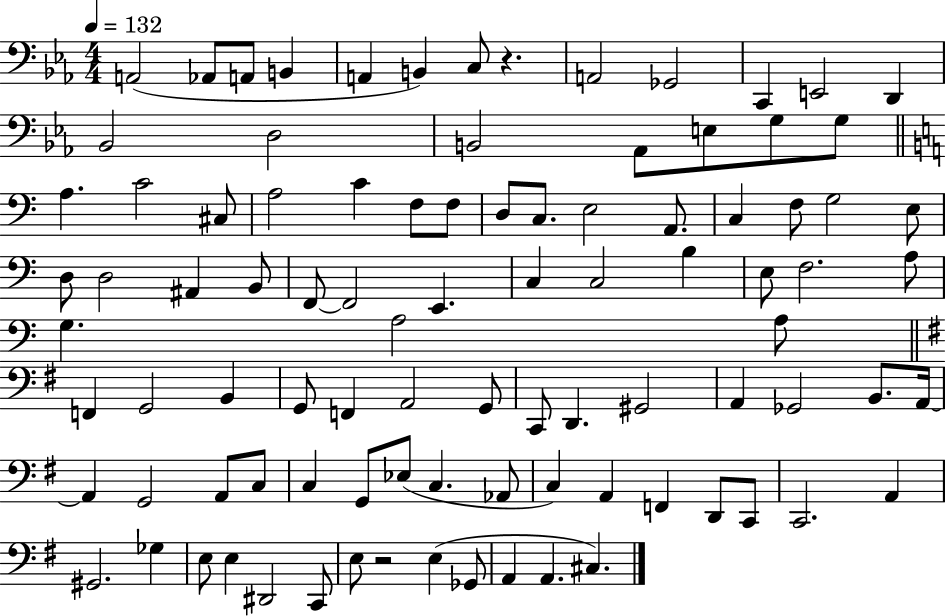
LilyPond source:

{
  \clef bass
  \numericTimeSignature
  \time 4/4
  \key ees \major
  \tempo 4 = 132
  a,2( aes,8 a,8 b,4 | a,4 b,4) c8 r4. | a,2 ges,2 | c,4 e,2 d,4 | \break bes,2 d2 | b,2 aes,8 e8 g8 g8 | \bar "||" \break \key c \major a4. c'2 cis8 | a2 c'4 f8 f8 | d8 c8. e2 a,8. | c4 f8 g2 e8 | \break d8 d2 ais,4 b,8 | f,8~ f,2 e,4. | c4 c2 b4 | e8 f2. a8 | \break g4. a2 a8 | \bar "||" \break \key g \major f,4 g,2 b,4 | g,8 f,4 a,2 g,8 | c,8 d,4. gis,2 | a,4 ges,2 b,8. a,16~ | \break a,4 g,2 a,8 c8 | c4 g,8 ees8( c4. aes,8 | c4) a,4 f,4 d,8 c,8 | c,2. a,4 | \break gis,2. ges4 | e8 e4 dis,2 c,8 | e8 r2 e4( ges,8 | a,4 a,4. cis4.) | \break \bar "|."
}